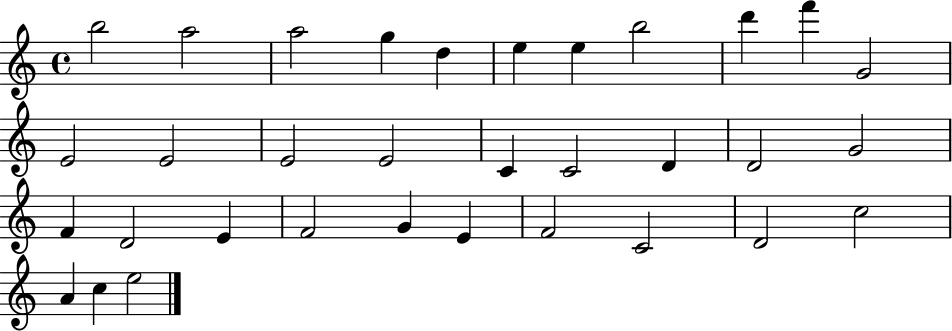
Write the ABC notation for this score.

X:1
T:
M:C
L:1/8
K:C
b4 a4 | a4 g2 d2 | e2 e2 b4 | d'2 f'2 G4 |
E4 E4 | E4 E4 | C2 C4 D2 | D4 G4 |
F2 D4 E2 | F4 G2 E2 | F4 C4 | D4 c4 |
A2 c2 e4 |]